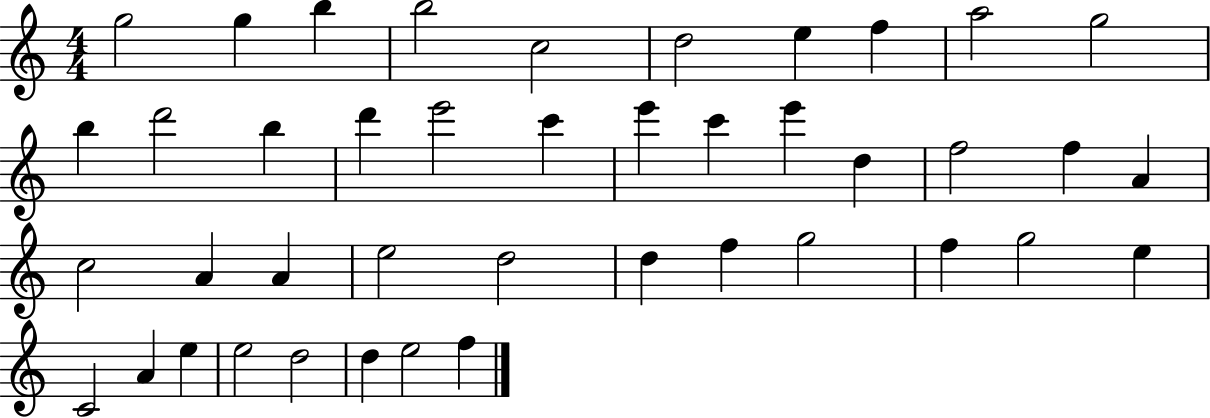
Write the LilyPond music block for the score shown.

{
  \clef treble
  \numericTimeSignature
  \time 4/4
  \key c \major
  g''2 g''4 b''4 | b''2 c''2 | d''2 e''4 f''4 | a''2 g''2 | \break b''4 d'''2 b''4 | d'''4 e'''2 c'''4 | e'''4 c'''4 e'''4 d''4 | f''2 f''4 a'4 | \break c''2 a'4 a'4 | e''2 d''2 | d''4 f''4 g''2 | f''4 g''2 e''4 | \break c'2 a'4 e''4 | e''2 d''2 | d''4 e''2 f''4 | \bar "|."
}